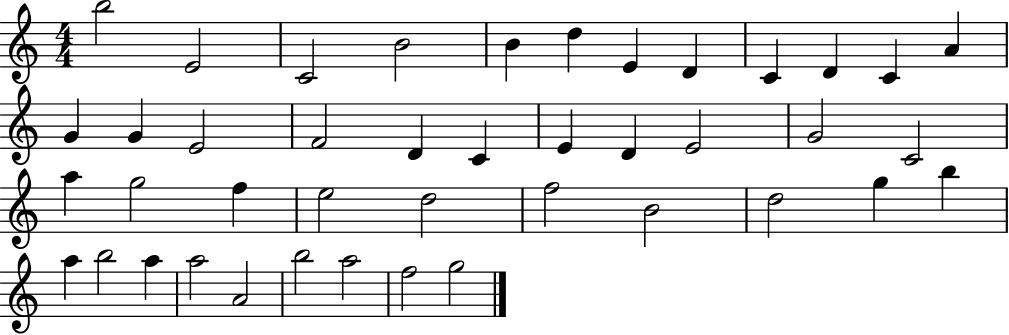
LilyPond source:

{
  \clef treble
  \numericTimeSignature
  \time 4/4
  \key c \major
  b''2 e'2 | c'2 b'2 | b'4 d''4 e'4 d'4 | c'4 d'4 c'4 a'4 | \break g'4 g'4 e'2 | f'2 d'4 c'4 | e'4 d'4 e'2 | g'2 c'2 | \break a''4 g''2 f''4 | e''2 d''2 | f''2 b'2 | d''2 g''4 b''4 | \break a''4 b''2 a''4 | a''2 a'2 | b''2 a''2 | f''2 g''2 | \break \bar "|."
}